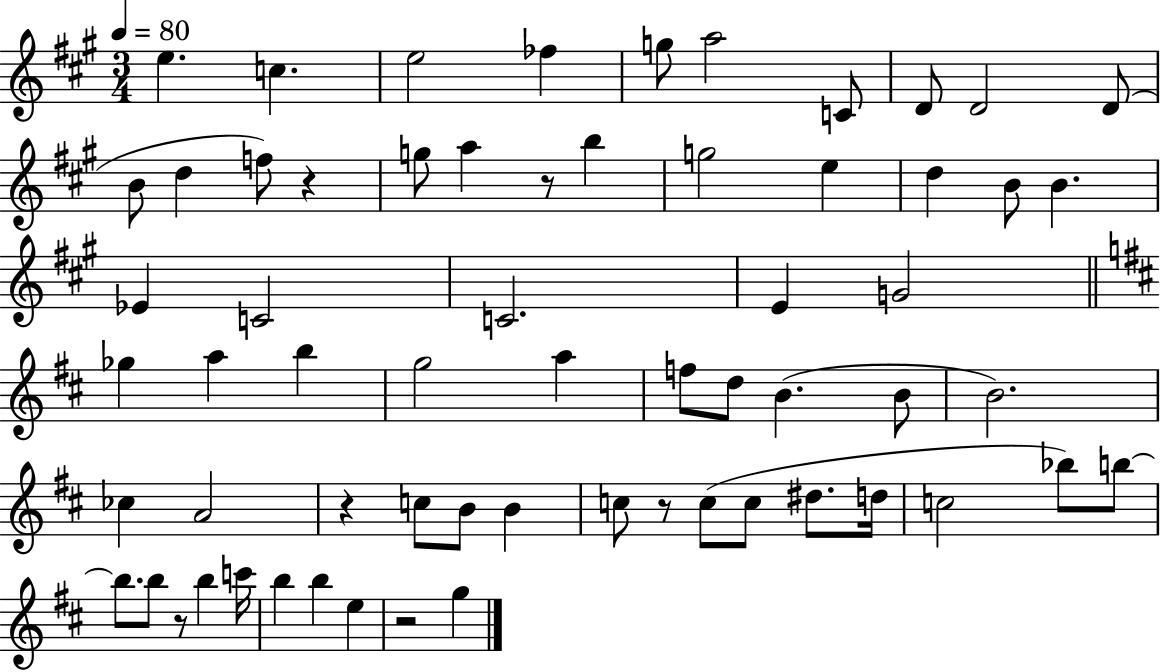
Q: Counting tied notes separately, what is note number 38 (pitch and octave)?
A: A4